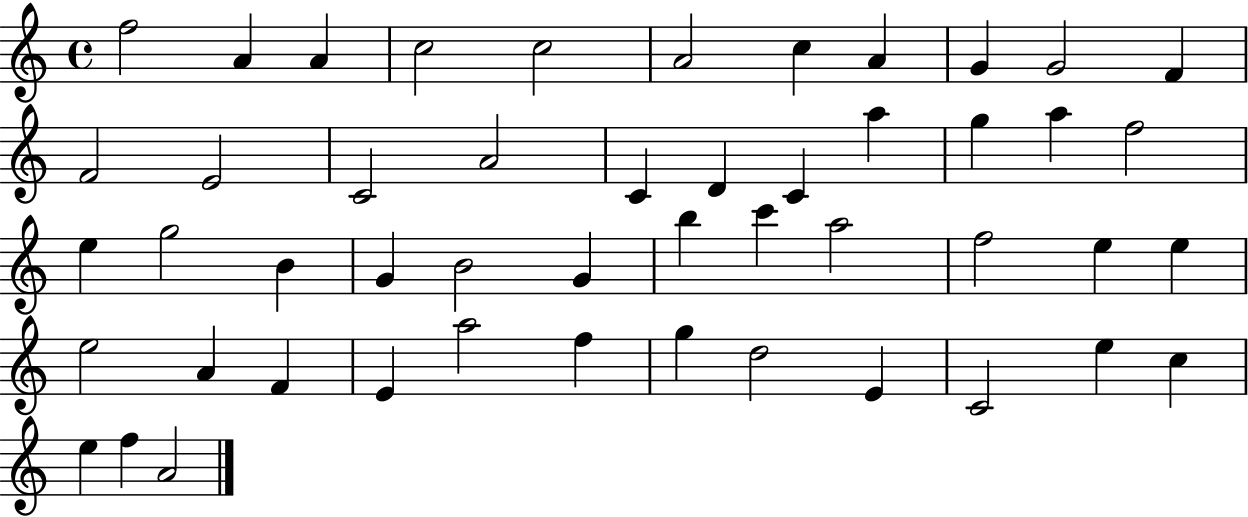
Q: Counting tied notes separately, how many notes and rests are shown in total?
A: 49